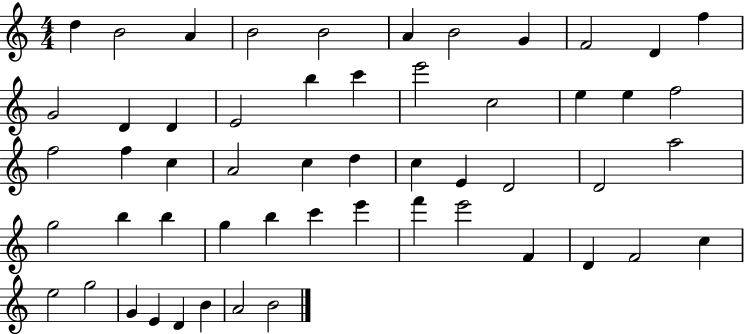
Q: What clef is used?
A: treble